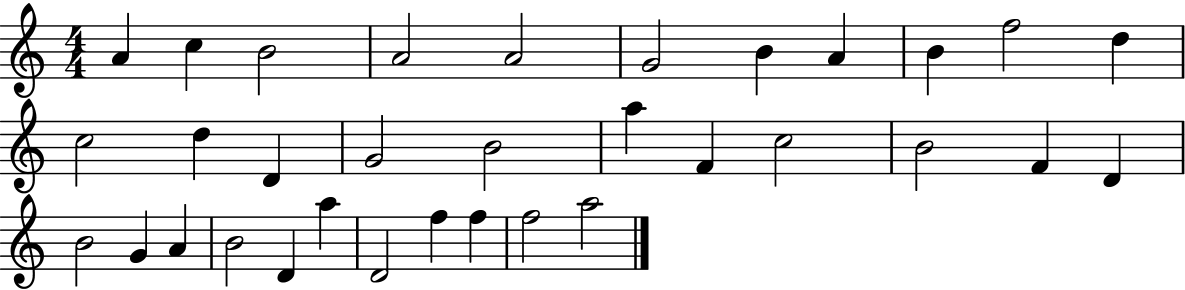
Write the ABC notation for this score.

X:1
T:
M:4/4
L:1/8
K:C
A2 c2 B4 | A4 A4 | G4 B2 A2 | B2 f4 d2 |
c4 d2 D2 | G4 B4 | a2 F2 c4 | B4 F2 D2 |
B4 G2 A2 | B4 D2 a2 | D4 f2 f2 | f4 a4 |]